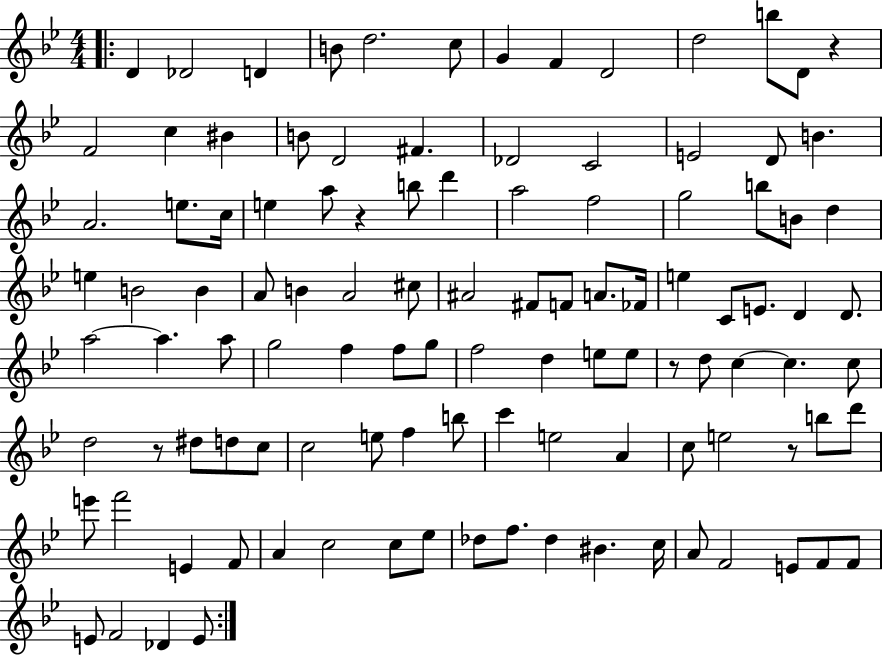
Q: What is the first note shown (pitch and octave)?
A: D4